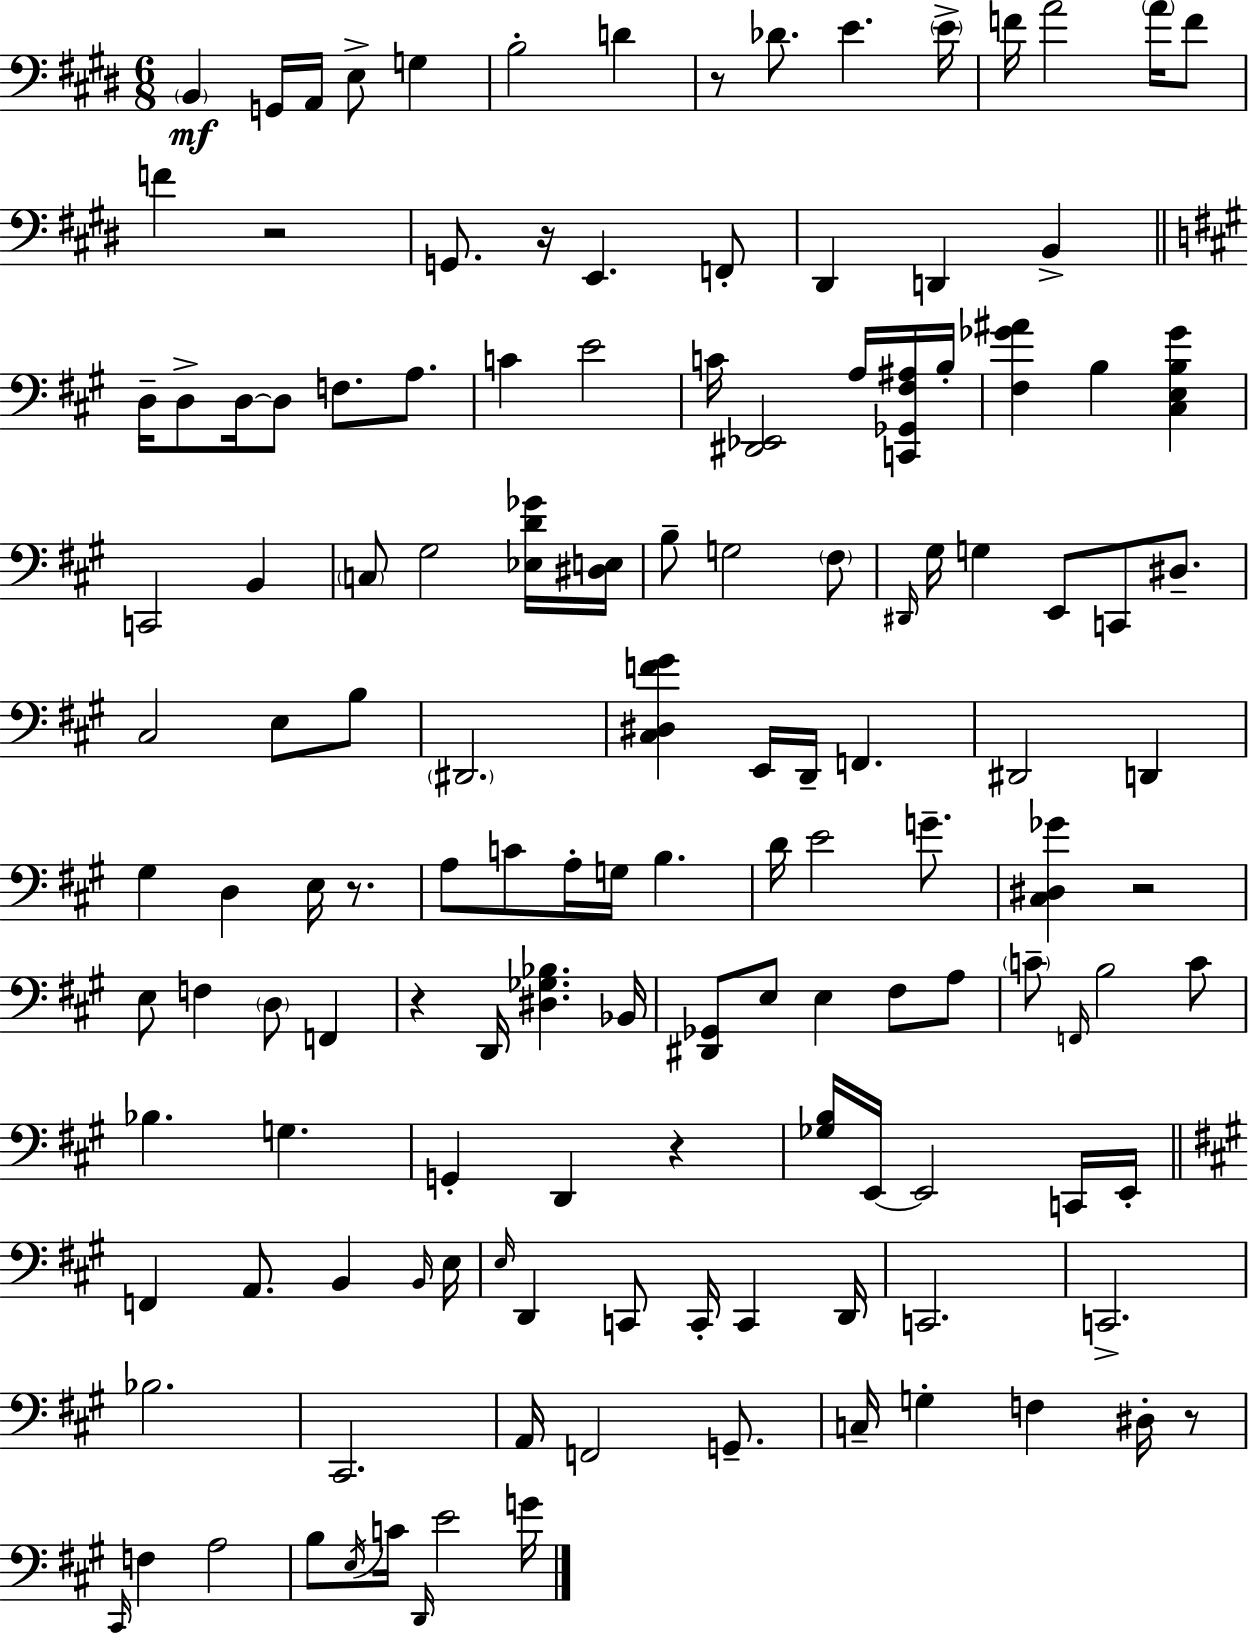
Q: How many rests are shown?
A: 8